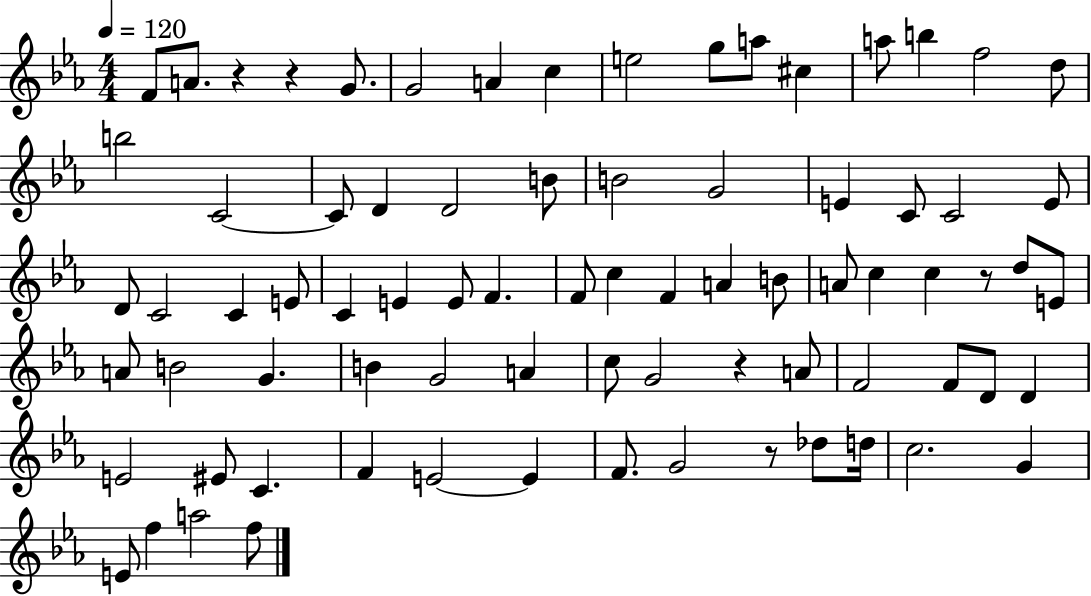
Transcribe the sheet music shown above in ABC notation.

X:1
T:
M:4/4
L:1/8
Q:1/4=120
K:Eb
F =A3/2 z2 z2 G3/2 | G4 =A2 c2 | =e4 g =a ^c2 | =a =b2 f4 d |
=b4 C4- | C D2 D4 =B | =B4 G4 | =E2 C C4 =E |
D C4 C2 =E | C2 =E2 =E F3 | F c2 F2 =A2 =B | =A c2 c2 z d =E |
=A =B4 G3 | =B2 G4 =A2 | c G4 z2 =A | F4 F D D2 |
=E4 ^E C3 | F2 =E4- =E2 | F3/2 G4 z _d =d/2 | c6 G2 |
=E f2 =a4 f |]